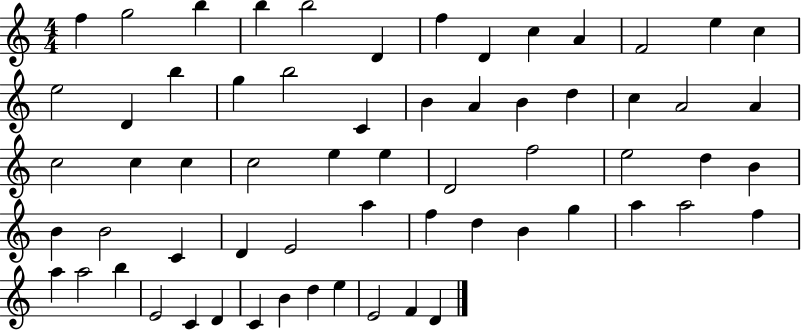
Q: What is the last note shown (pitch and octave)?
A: D4